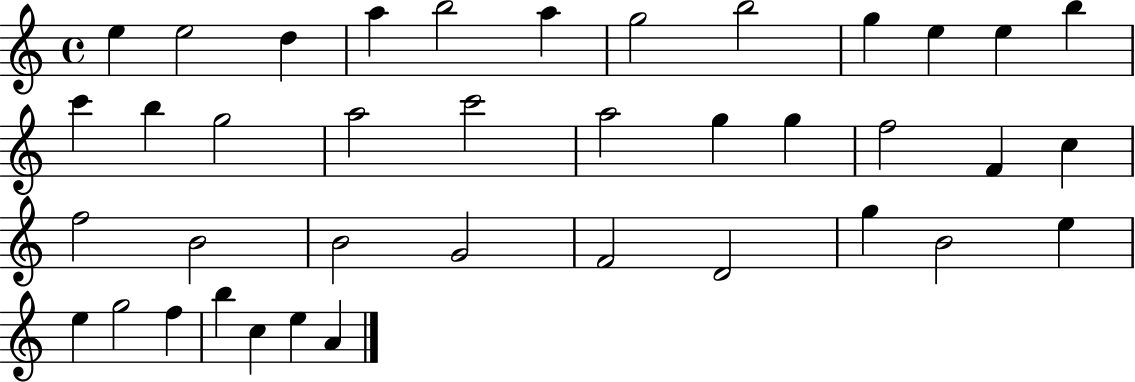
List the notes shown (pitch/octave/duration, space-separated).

E5/q E5/h D5/q A5/q B5/h A5/q G5/h B5/h G5/q E5/q E5/q B5/q C6/q B5/q G5/h A5/h C6/h A5/h G5/q G5/q F5/h F4/q C5/q F5/h B4/h B4/h G4/h F4/h D4/h G5/q B4/h E5/q E5/q G5/h F5/q B5/q C5/q E5/q A4/q